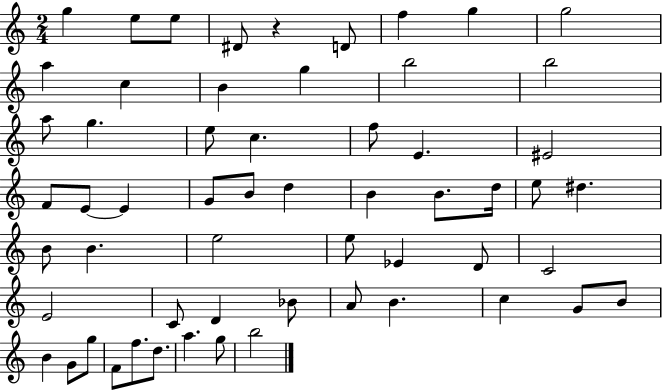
G5/q E5/e E5/e D#4/e R/q D4/e F5/q G5/q G5/h A5/q C5/q B4/q G5/q B5/h B5/h A5/e G5/q. E5/e C5/q. F5/e E4/q. E#4/h F4/e E4/e E4/q G4/e B4/e D5/q B4/q B4/e. D5/s E5/e D#5/q. B4/e B4/q. E5/h E5/e Eb4/q D4/e C4/h E4/h C4/e D4/q Bb4/e A4/e B4/q. C5/q G4/e B4/e B4/q G4/e G5/e F4/e F5/e. D5/e. A5/q. G5/e B5/h